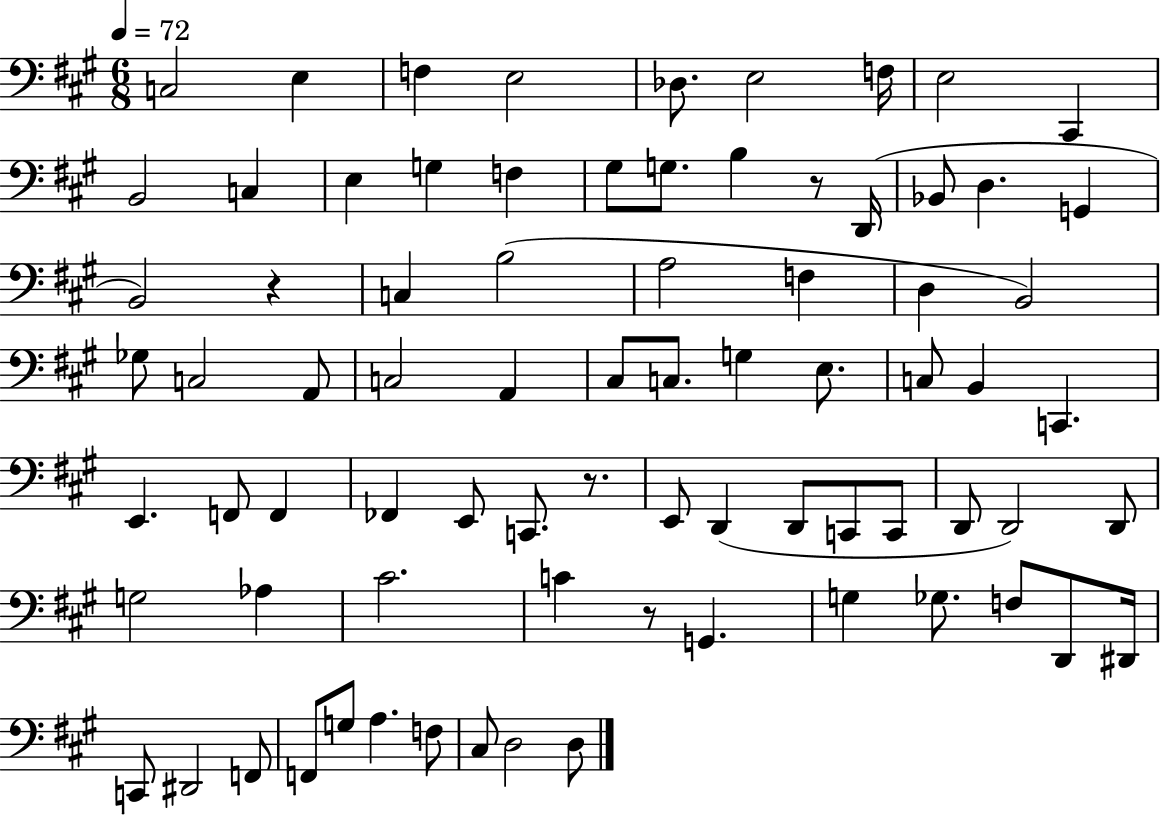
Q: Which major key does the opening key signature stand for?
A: A major